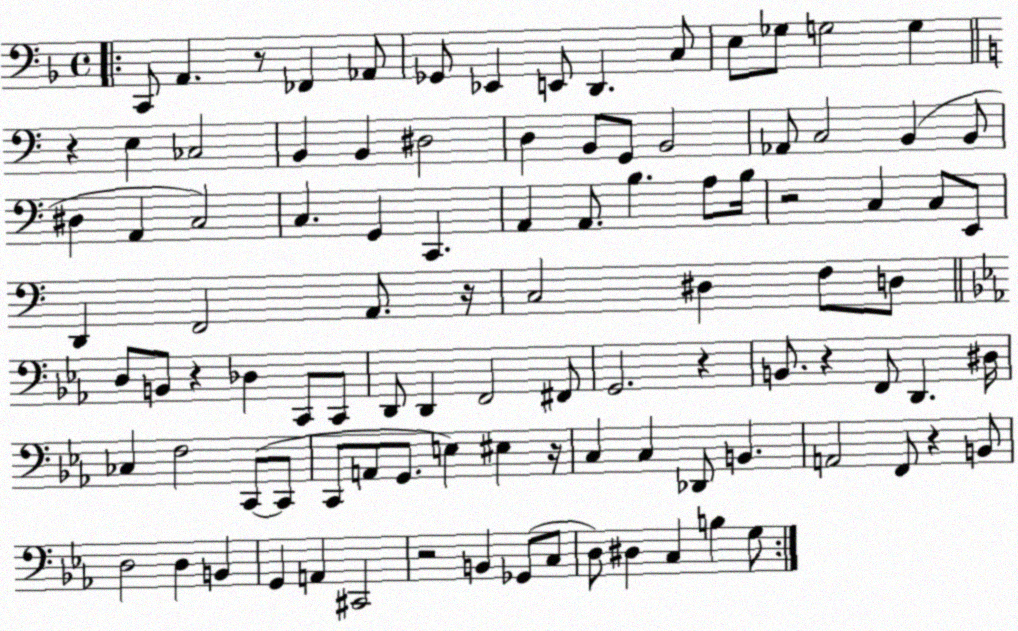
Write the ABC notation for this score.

X:1
T:
M:C
L:1/8
K:F clef=bass
|: C,, A,,3 z _F,,2 _A,, | _G,, _E,,2 =E,, D,,3 C, | E, _G, =G,4 =G,2 ||
K:C clef=bass
z2 E,2 _C,4 | B,,2 B,,2 ^D,4 | D,2 B,, G,, B,,4 | _A,, C,4 (B,,2 B,, |
^D,2 A,,2 C,4) | C,3 G,,2 C,,3 | A,,2 A,,3/2 B,3 A, B,/2 | z4 C,2 C, E,, |
D,,2 F,,4 A,,3/2 z/2 | C,4 ^D,2 F, =D, ||
K:Eb clef=bass
D, =B,, z2 _D,2 C,, C,, | D,, D,,2 F,,4 ^F,, | G,,6 z2 | =B,,3/2 z2 F,, D,,3 ^D,/2 |
_C,2 F,4 (=C,,- =C,, | C,, =A,, G,,3/2 =E,2) ^E,2 z/2 | C,2 C,2 _D,, =B,,3 | =A,,4 F,, z2 =B,, |
D,4 D,2 =B,,2 | G,,2 =A,,2 ^C,,4 | z4 =B,,2 (_G,, C, | D,) ^D,2 C,2 =B,2 G, :|